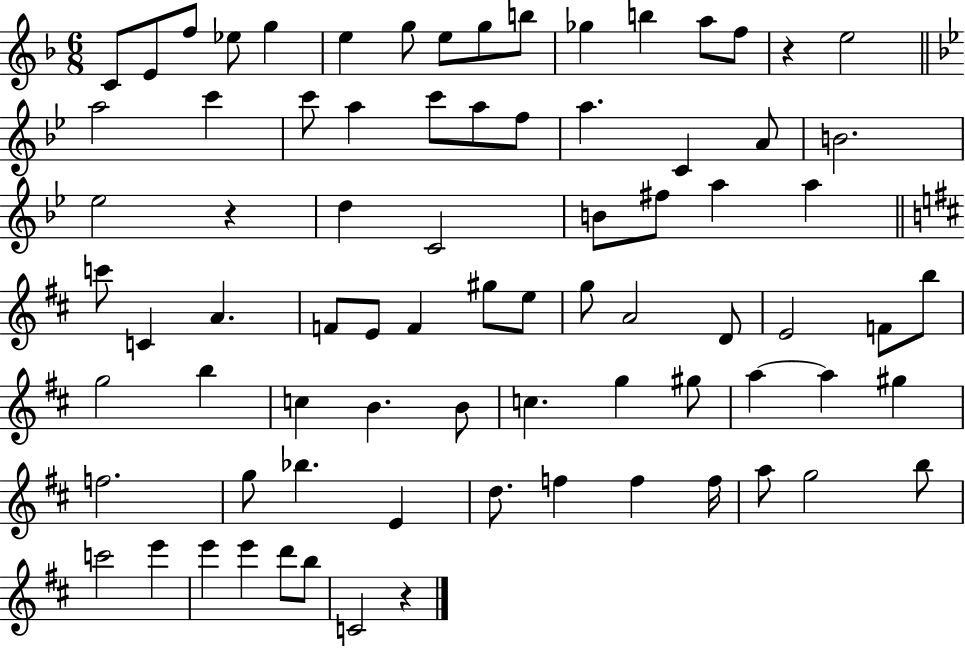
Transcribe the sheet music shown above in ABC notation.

X:1
T:
M:6/8
L:1/8
K:F
C E f _e g2 | e2 g e g =b | _g2 =b2 a f | z2 e4 ||
K:Bb
a4 c'2 | c' a2 c' a f | a3 C2 A | =B6 |
e4 z2 | d2 C4 | =B ^f a2 a2 ||
K:D
=c' =C2 A3 | =F E =F2 ^g e | g A4 D | E4 =F b |
g4 b2 | =c2 B3 B | =c3 g2 ^g | a2- a2 ^g2 |
=f6 | g _b3 E2 | d3/2 =f2 =f2 =f/2 | a g4 b |
=c'4 e'2 | e'2 e'2 d' b | =C4 z2 |]